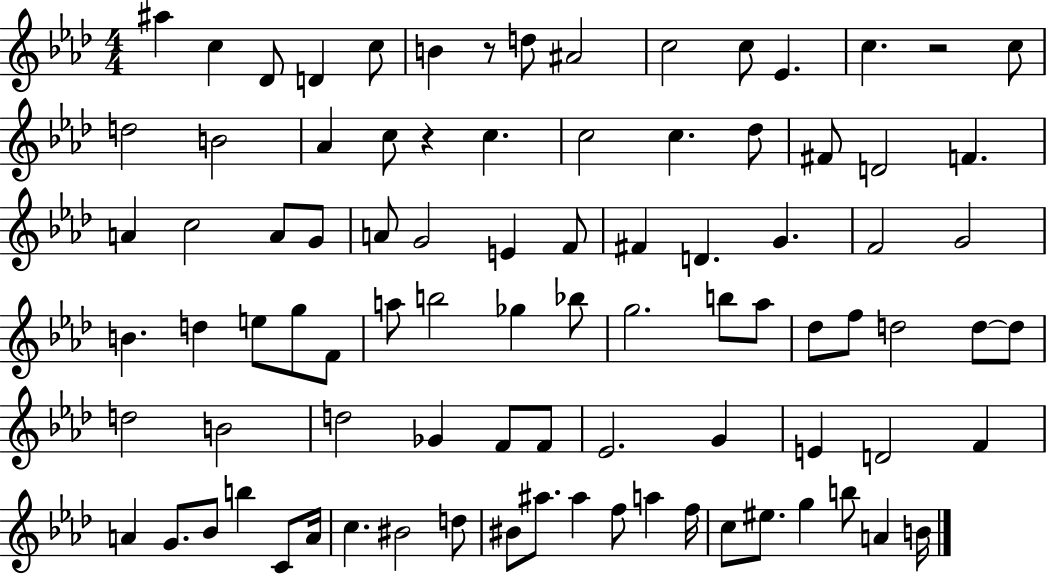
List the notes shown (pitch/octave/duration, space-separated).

A#5/q C5/q Db4/e D4/q C5/e B4/q R/e D5/e A#4/h C5/h C5/e Eb4/q. C5/q. R/h C5/e D5/h B4/h Ab4/q C5/e R/q C5/q. C5/h C5/q. Db5/e F#4/e D4/h F4/q. A4/q C5/h A4/e G4/e A4/e G4/h E4/q F4/e F#4/q D4/q. G4/q. F4/h G4/h B4/q. D5/q E5/e G5/e F4/e A5/e B5/h Gb5/q Bb5/e G5/h. B5/e Ab5/e Db5/e F5/e D5/h D5/e D5/e D5/h B4/h D5/h Gb4/q F4/e F4/e Eb4/h. G4/q E4/q D4/h F4/q A4/q G4/e. Bb4/e B5/q C4/e A4/s C5/q. B#4/h D5/e B#4/e A#5/e. A#5/q F5/e A5/q F5/s C5/e E#5/e. G5/q B5/e A4/q B4/s